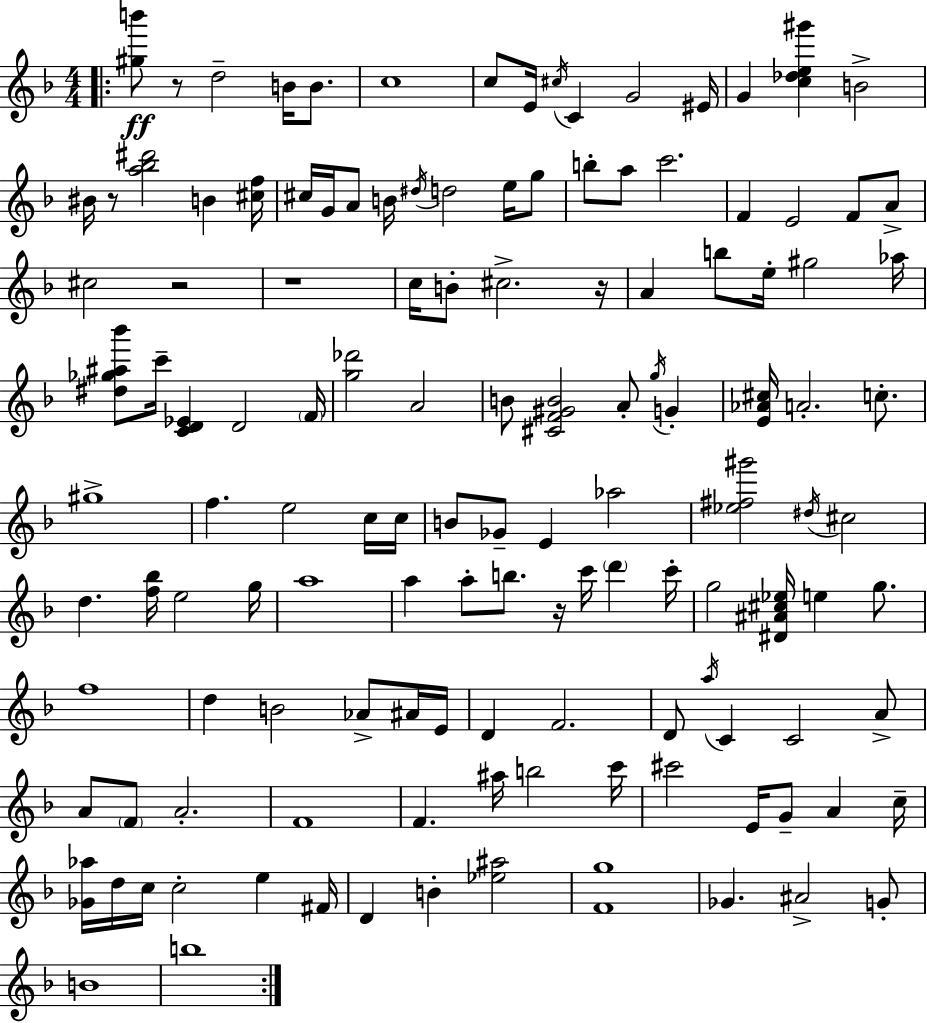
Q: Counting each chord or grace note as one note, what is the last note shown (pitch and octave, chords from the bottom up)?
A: B5